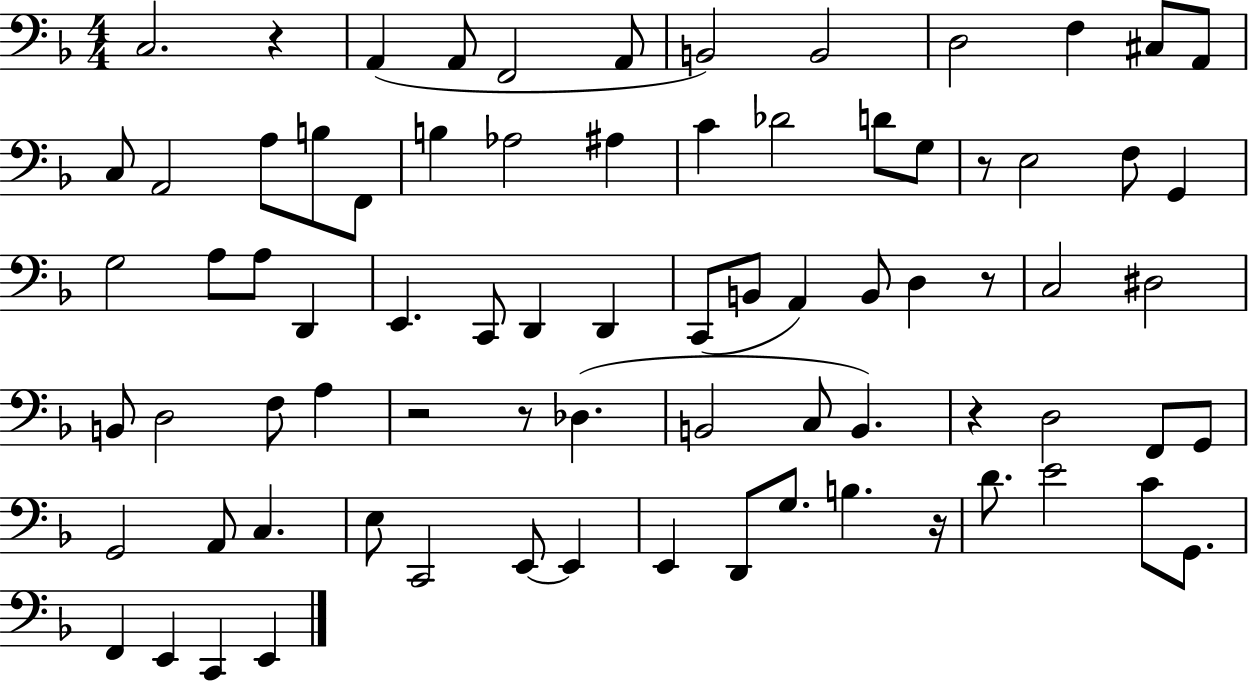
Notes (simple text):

C3/h. R/q A2/q A2/e F2/h A2/e B2/h B2/h D3/h F3/q C#3/e A2/e C3/e A2/h A3/e B3/e F2/e B3/q Ab3/h A#3/q C4/q Db4/h D4/e G3/e R/e E3/h F3/e G2/q G3/h A3/e A3/e D2/q E2/q. C2/e D2/q D2/q C2/e B2/e A2/q B2/e D3/q R/e C3/h D#3/h B2/e D3/h F3/e A3/q R/h R/e Db3/q. B2/h C3/e B2/q. R/q D3/h F2/e G2/e G2/h A2/e C3/q. E3/e C2/h E2/e E2/q E2/q D2/e G3/e. B3/q. R/s D4/e. E4/h C4/e G2/e. F2/q E2/q C2/q E2/q